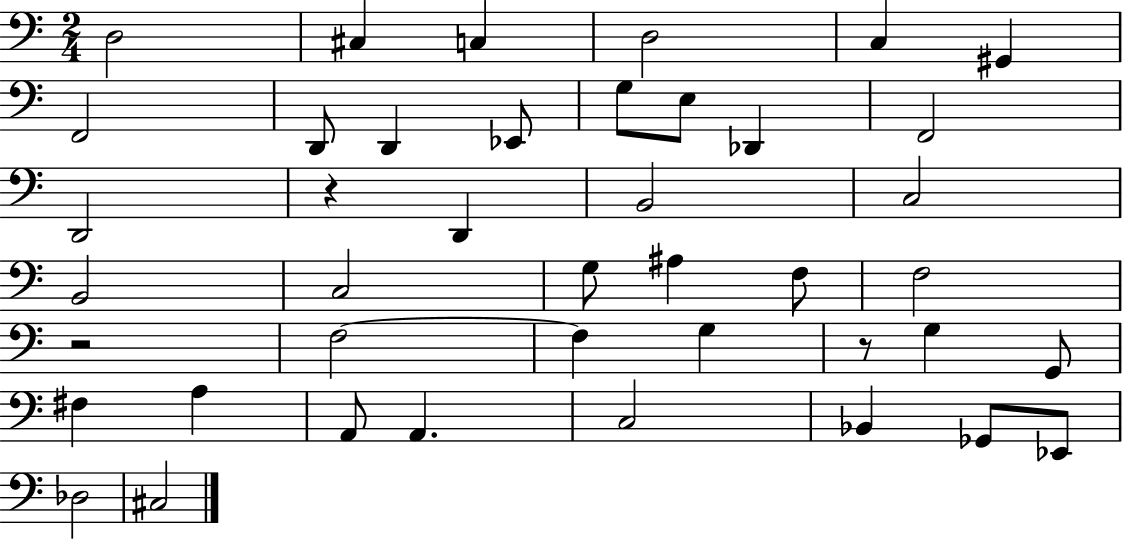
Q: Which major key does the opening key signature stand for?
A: C major